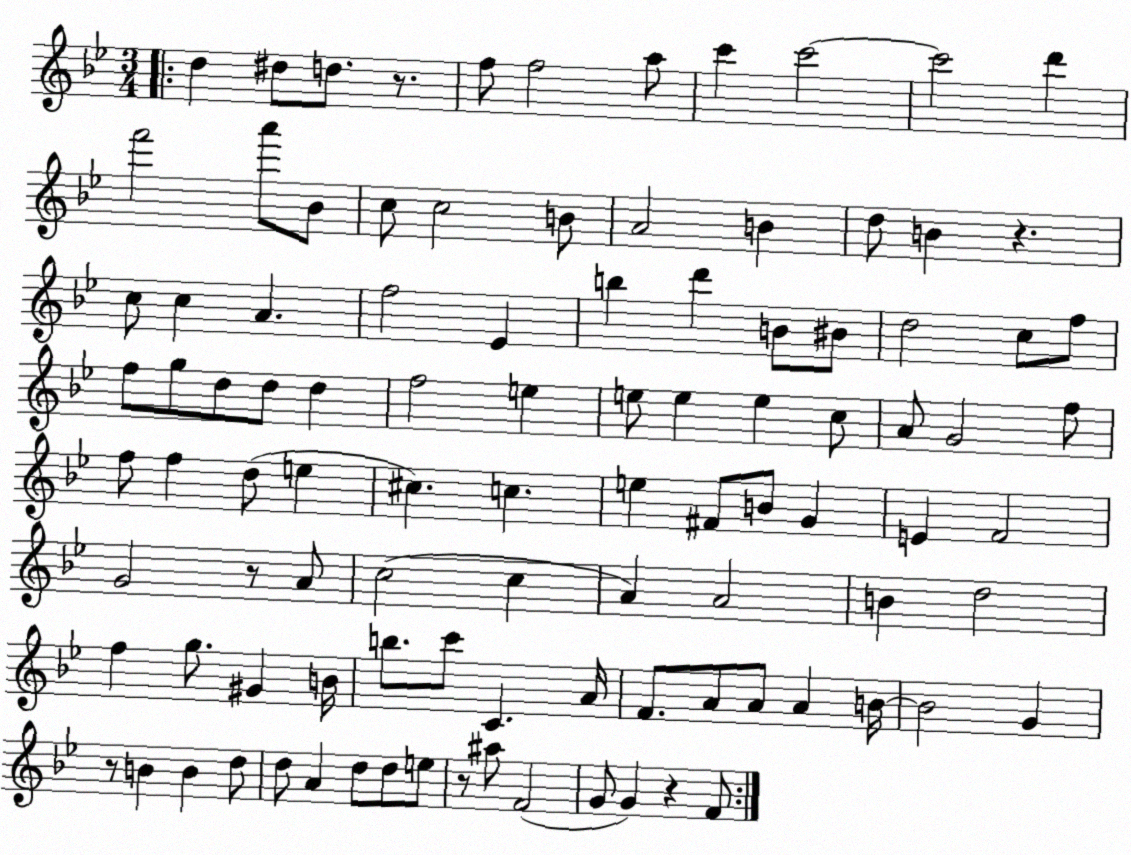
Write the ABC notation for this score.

X:1
T:
M:3/4
L:1/8
K:Bb
|: d2 ^d =d3/2 z3/2 | f f4 a | c'2 c'4- | c'4 d'2 |
f'4 a' B | c c4 =B | A4 =B2 | d =B2 z3 |
c c2 A3 | f4 E2 | =b2 d'2 =B ^B | d4 c f |
f g d d d2 | f4 =e2 | =e =e2 =e2 c | A G4 f |
f f2 (d =e2 | ^c3) =c3 | =e2 ^F =B G2 | =E2 F4 |
G4 z A | (c4 c2 | A2) A4 | =B2 d4 |
f2 g3/2 ^G2 =B/2 | =b3/2 c' C3 A/2 | F3/2 A A A2 =B/2- | =B4 G2 |
z =B2 =B2 d | d A2 d d =e | z ^a (F4 | G G2) z2 F :|